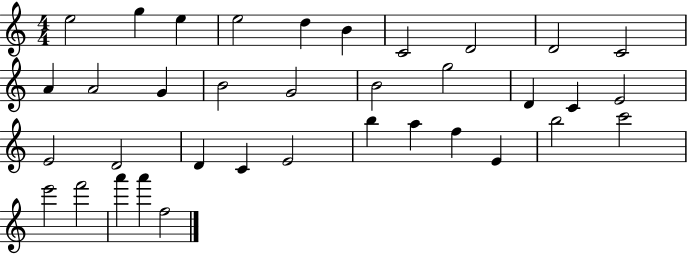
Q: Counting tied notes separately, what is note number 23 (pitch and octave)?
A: D4